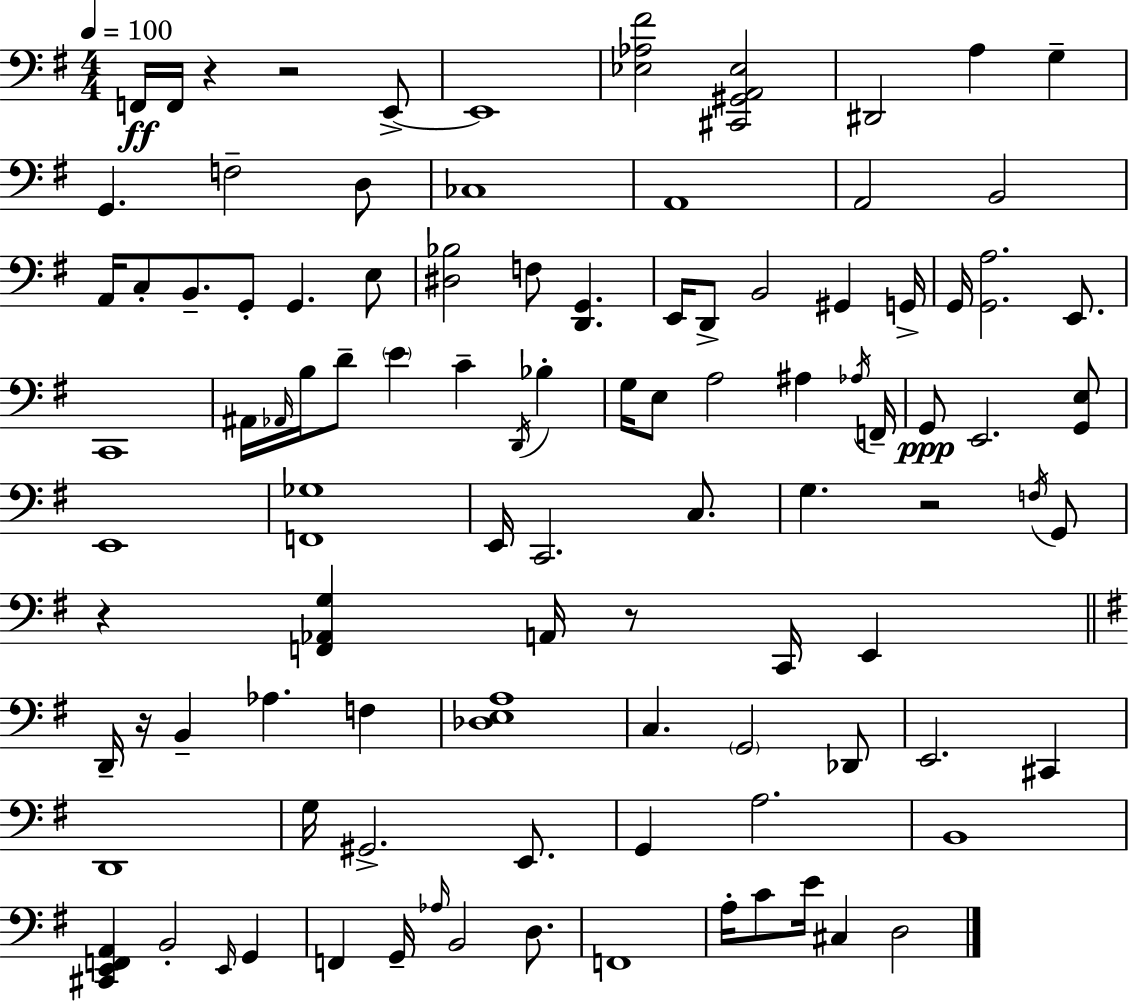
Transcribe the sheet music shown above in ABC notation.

X:1
T:
M:4/4
L:1/8
Q:1/4=100
K:Em clef=bass
!ff!=F,,/2 =F,,/2 z2 z4 !accent!E,,- | E,,8 | [_E,_A,F]4 [^C,,^G,,=A,,_E,]4 | ^D,,4 A,2 !tenuto!G,2 |
G,,3 !tenuto!=F,4 D, | _C,8 | A,,8 | A,,4 B,,4 |
A,,/2 .C, !tenuto!B,,3/2 .G,, G,,3 E, | [^D,_B,]4 =F, [=D,,G,,]3 | E,,/2 !accent!D,, B,,4 ^G,,2 !accent!=G,,/2 | G,,/2 [G,,A,]6 E,,3/2 |
C,,8 | ^A,,/2 {_A,,/2} B,/2 !tenuto!D E2 !tenuto!C2 {/D,,/2} ._B,2 | G,/2 E, A,4 ^A,2 {/_A,/2} !tenuto!=F,,/2 | !ppp!G,, E,,6 [G,,E,] |
E,,8 | [=F,,_G,]8 | E,,/2 C,,6 C,3/2 | G,3 z4 {/=F,/2} G,, |
z2 [=F,,_A,,G,]2 =A,,/2 z C,,/2 E,,2 ||
K:G clef=bass
!tenuto!D,,/2 z/2 !tenuto!B,,2 _A,3 =F,2 | [_D,E,A,]8 | C,3 G,,4 _D,, | E,,6 ^C,,2 |
D,,8 | G,/2 !accent!^G,,6 E,,3/2 | G,,2 A,6 | B,,8 |
[^C,,E,,=F,,A,,]2 .B,,4 {E,,/2} G,,2 | =F,,2 !tenuto!G,,/2 {_A,/2} B,,4 D,3/2 | =F,,8 | .A,/2 C E/2 ^C,2 D,4 |]